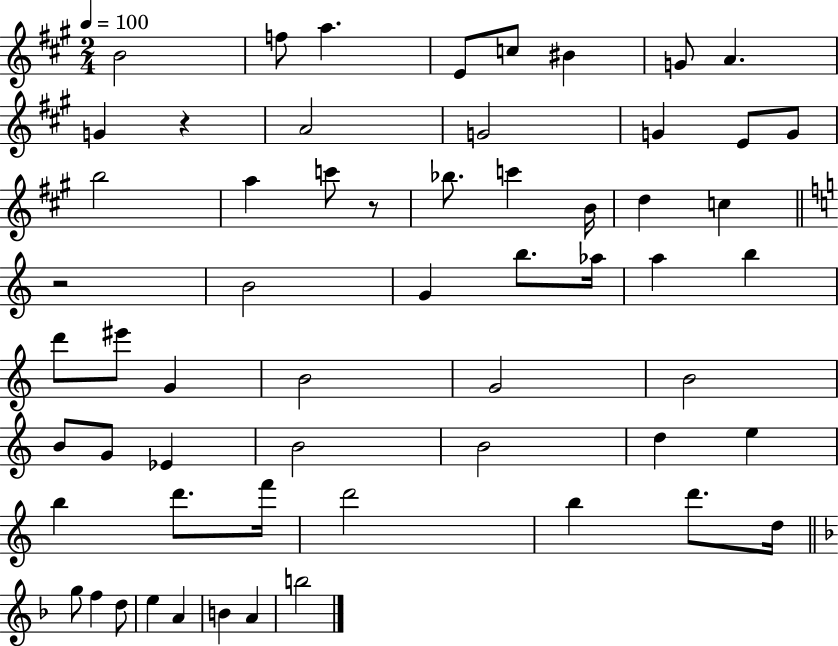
{
  \clef treble
  \numericTimeSignature
  \time 2/4
  \key a \major
  \tempo 4 = 100
  b'2 | f''8 a''4. | e'8 c''8 bis'4 | g'8 a'4. | \break g'4 r4 | a'2 | g'2 | g'4 e'8 g'8 | \break b''2 | a''4 c'''8 r8 | bes''8. c'''4 b'16 | d''4 c''4 | \break \bar "||" \break \key c \major r2 | b'2 | g'4 b''8. aes''16 | a''4 b''4 | \break d'''8 eis'''8 g'4 | b'2 | g'2 | b'2 | \break b'8 g'8 ees'4 | b'2 | b'2 | d''4 e''4 | \break b''4 d'''8. f'''16 | d'''2 | b''4 d'''8. d''16 | \bar "||" \break \key f \major g''8 f''4 d''8 | e''4 a'4 | b'4 a'4 | b''2 | \break \bar "|."
}